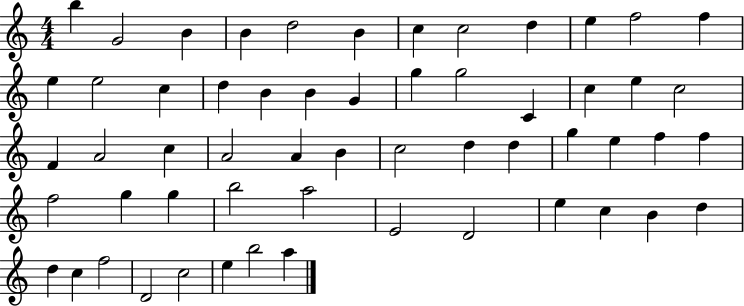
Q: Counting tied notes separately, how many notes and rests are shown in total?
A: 57